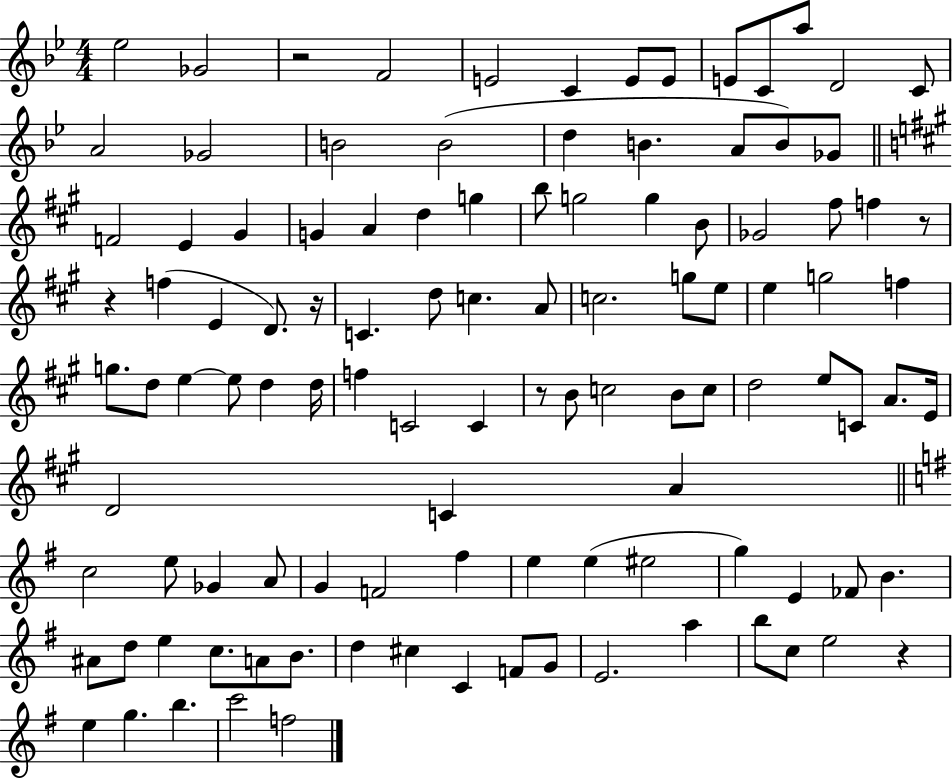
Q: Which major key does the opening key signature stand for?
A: Bb major